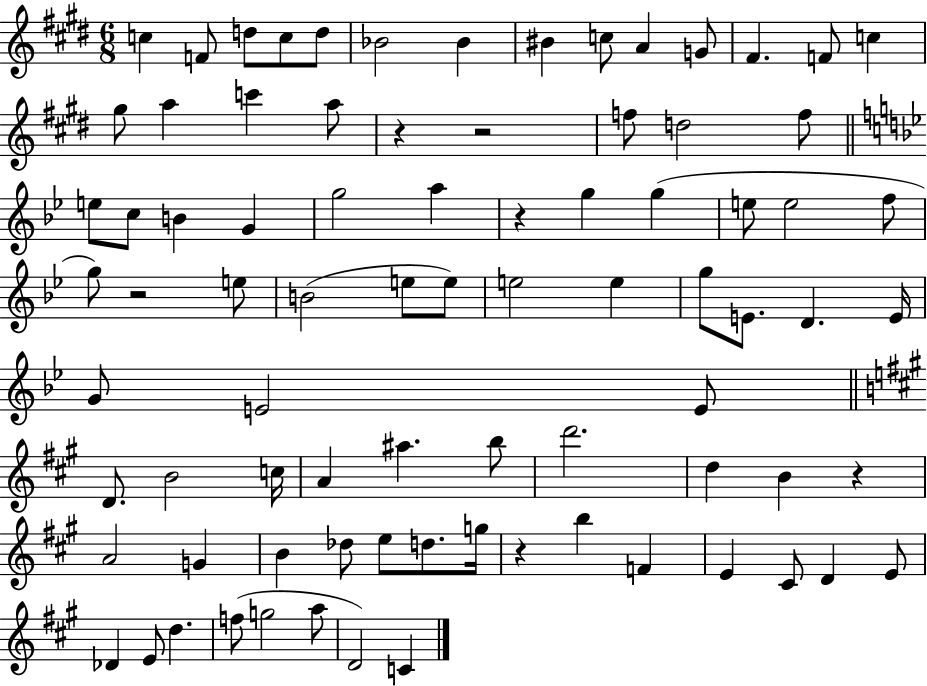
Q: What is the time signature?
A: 6/8